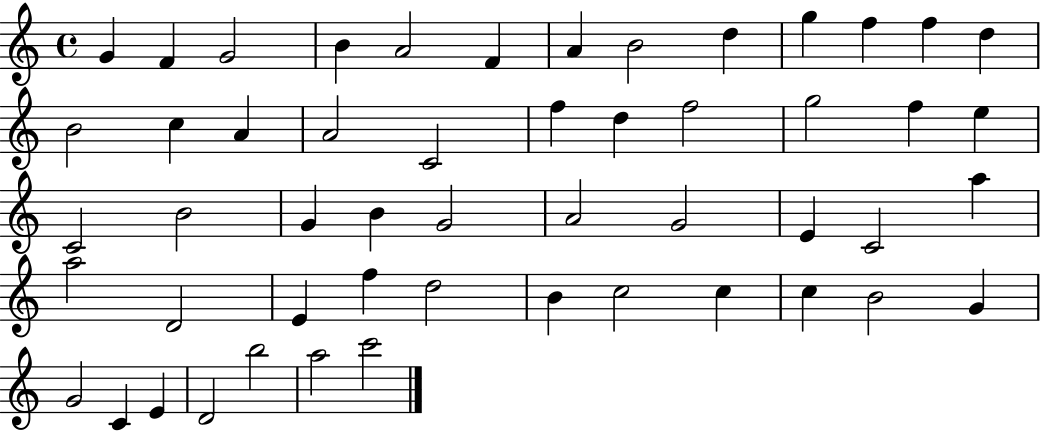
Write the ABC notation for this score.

X:1
T:
M:C
L:1/8
K:C
G2 F2 G4 | B2 A4 F2 | A2 B4 d2 | g2 f2 f2 d2 |
B4 c2 A2 | A4 C4 | f2 d2 f4 | g4 f2 e2 |
C4 B4 | G2 B2 G4 | A4 G4 | E2 C4 a2 |
a4 D4 | E2 f2 d4 | B2 c4 c2 | c2 B4 G2 |
G4 C2 E2 | D4 b4 | a4 c'4 |]